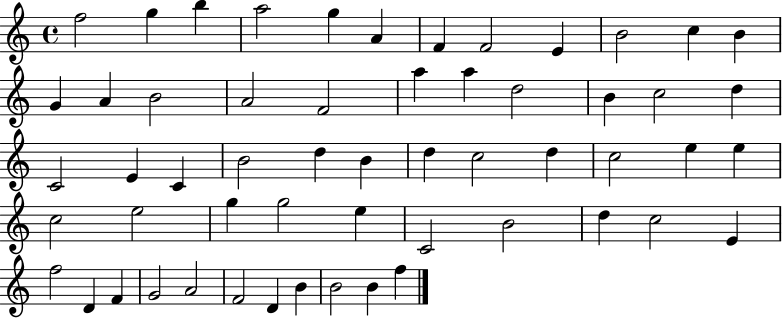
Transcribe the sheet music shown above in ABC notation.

X:1
T:
M:C
L:1/8
K:C
f4 g2 b2 | a4 g2 A2 | F2 F4 E2 | B4 c2 B2 |
G2 A2 B4 | A4 F4 | a2 a2 d4 | B2 c4 d2 |
C4 E2 C2 | B4 d2 B2 | d2 c4 d2 | c4 e2 e2 |
c4 e4 | g2 g4 e2 | C4 B4 | d2 c4 E2 |
f4 D2 F2 | G4 A4 | F4 D2 B2 | B4 B2 f2 |]